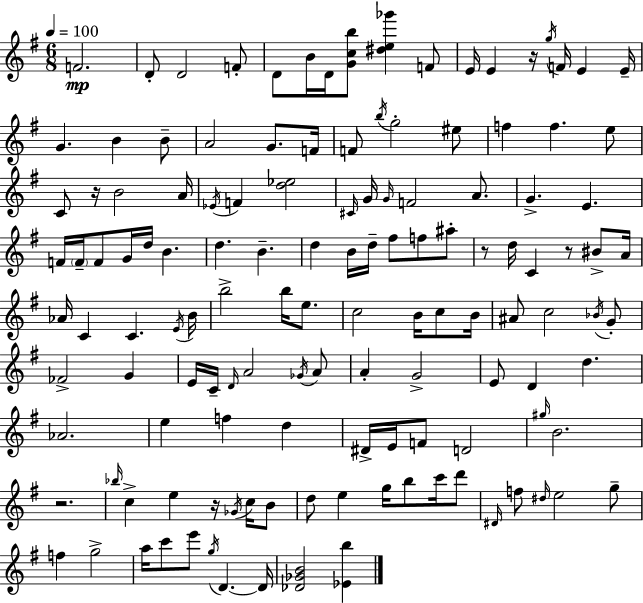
F4/h. D4/e D4/h F4/e D4/e B4/s D4/s [G4,C5,B5]/e [D#5,E5,Gb6]/q F4/e E4/s E4/q R/s {G5/s} F4/s E4/q E4/s G4/q. B4/q B4/e A4/h G4/e. F4/s F4/e {B5/s} G5/h E#5/e F5/q F5/q. E5/e C4/e R/s B4/h A4/s {Eb4/s} F4/q [D5,Eb5]/h {C#4/s} G4/s {G4/s} F4/h A4/e. G4/q. E4/q. F4/s F4/s F4/e G4/s D5/s B4/q. D5/q. B4/q. D5/q B4/s D5/s F#5/e F5/e A#5/e R/e D5/s C4/q R/e B#4/e A4/s Ab4/s C4/q C4/q. {E4/s} B4/s B5/h B5/s E5/e. C5/h B4/s C5/e B4/s A#4/e C5/h {Bb4/s} G4/e Fb4/h G4/q E4/s C4/s {D4/s} A4/h {Gb4/s} A4/e A4/q G4/h E4/e D4/q D5/q. Ab4/h. E5/q F5/q D5/q D#4/s E4/s F4/e D4/h {G#5/s} B4/h. R/h. {Bb5/s} C5/q E5/q R/s {Gb4/s} C5/s B4/e D5/e E5/q G5/s B5/e C6/s D6/e {D#4/s} F5/e {D#5/s} E5/h G5/e F5/q G5/h A5/s C6/e E6/e {G5/s} D4/q. D4/s [Db4,Gb4,B4]/h [Eb4,B5]/q